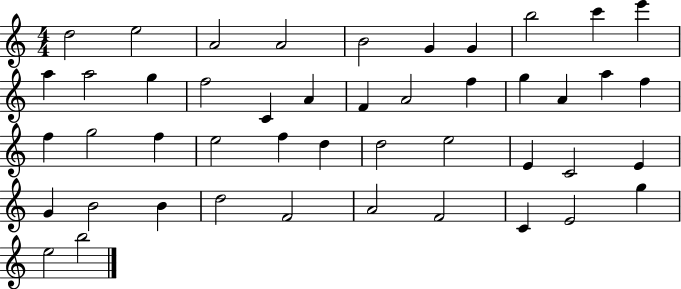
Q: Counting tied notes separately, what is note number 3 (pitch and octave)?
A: A4